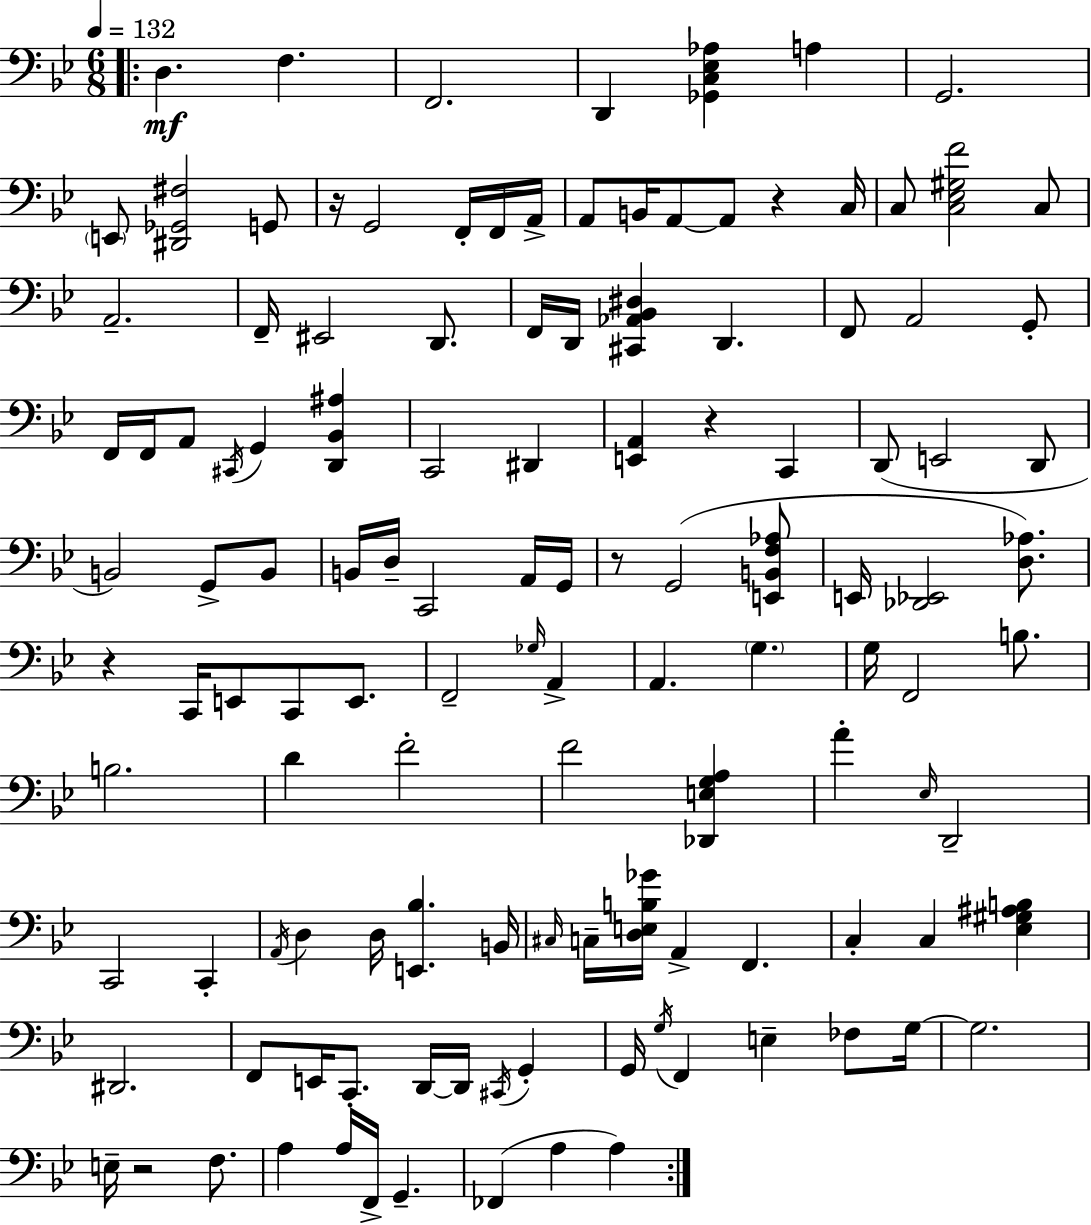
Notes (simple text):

D3/q. F3/q. F2/h. D2/q [Gb2,C3,Eb3,Ab3]/q A3/q G2/h. E2/e [D#2,Gb2,F#3]/h G2/e R/s G2/h F2/s F2/s A2/s A2/e B2/s A2/e A2/e R/q C3/s C3/e [C3,Eb3,G#3,F4]/h C3/e A2/h. F2/s E#2/h D2/e. F2/s D2/s [C#2,Ab2,Bb2,D#3]/q D2/q. F2/e A2/h G2/e F2/s F2/s A2/e {C#2/s} G2/q [D2,Bb2,A#3]/q C2/h D#2/q [E2,A2]/q R/q C2/q D2/e E2/h D2/e B2/h G2/e B2/e B2/s D3/s C2/h A2/s G2/s R/e G2/h [E2,B2,F3,Ab3]/e E2/s [Db2,Eb2]/h [D3,Ab3]/e. R/q C2/s E2/e C2/e E2/e. F2/h {Gb3/s} A2/q A2/q. G3/q. G3/s F2/h B3/e. B3/h. D4/q F4/h F4/h [Db2,E3,G3,A3]/q A4/q {Eb3/s} D2/h C2/h C2/q {A2/s} D3/q D3/s [E2,Bb3]/q. B2/s {C#3/s} C3/s [D3,E3,B3,Gb4]/s A2/q F2/q. C3/q C3/q [Eb3,G#3,A#3,B3]/q D#2/h. F2/e E2/s C2/e. D2/s D2/s {C#2/s} G2/q G2/s {G3/s} F2/q E3/q Fb3/e G3/s G3/h. E3/s R/h F3/e. A3/q A3/s F2/s G2/q. Fb2/q A3/q A3/q